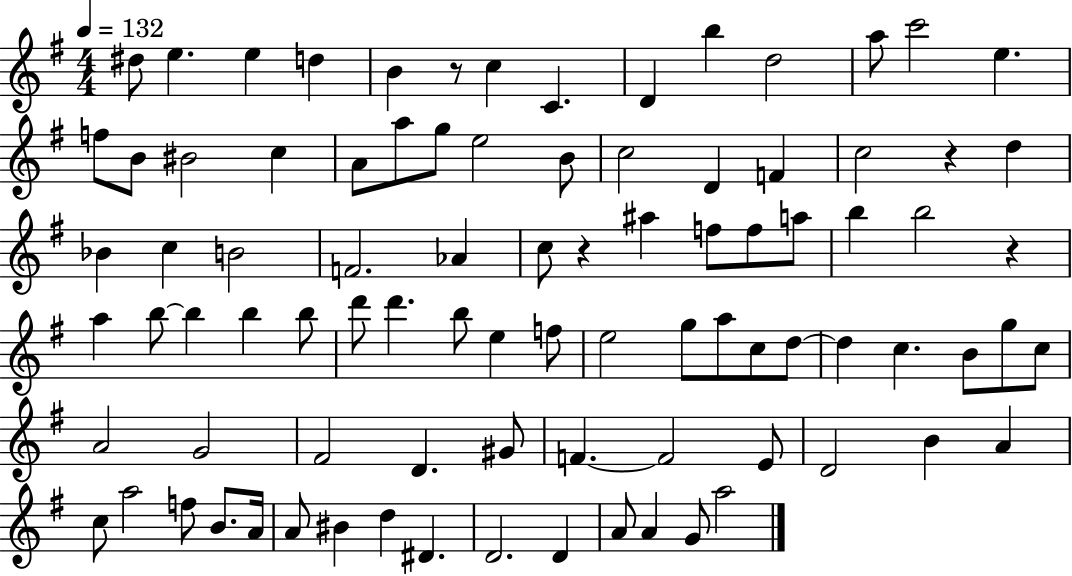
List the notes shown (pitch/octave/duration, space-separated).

D#5/e E5/q. E5/q D5/q B4/q R/e C5/q C4/q. D4/q B5/q D5/h A5/e C6/h E5/q. F5/e B4/e B#4/h C5/q A4/e A5/e G5/e E5/h B4/e C5/h D4/q F4/q C5/h R/q D5/q Bb4/q C5/q B4/h F4/h. Ab4/q C5/e R/q A#5/q F5/e F5/e A5/e B5/q B5/h R/q A5/q B5/e B5/q B5/q B5/e D6/e D6/q. B5/e E5/q F5/e E5/h G5/e A5/e C5/e D5/e D5/q C5/q. B4/e G5/e C5/e A4/h G4/h F#4/h D4/q. G#4/e F4/q. F4/h E4/e D4/h B4/q A4/q C5/e A5/h F5/e B4/e. A4/s A4/e B#4/q D5/q D#4/q. D4/h. D4/q A4/e A4/q G4/e A5/h